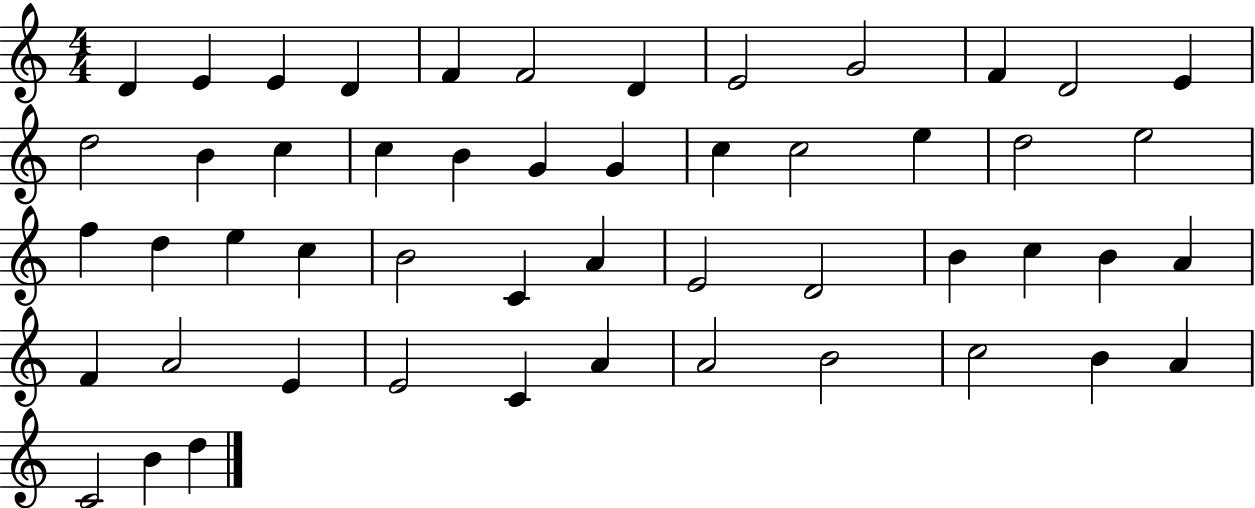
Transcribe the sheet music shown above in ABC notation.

X:1
T:
M:4/4
L:1/8
K:C
D2 E2 E2 D2 | F2 F4 D2 | E4 G4 | F2 D4 E2 |
d4 B2 c2 | c2 B2 G2 G2 | c2 c4 e2 | d4 e4 |
f2 d2 e2 c2 | B4 C2 A2 | E4 D4 | B2 c2 B2 A2 |
F2 A4 E2 | E4 C2 A2 | A4 B4 | c4 B2 A2 |
C4 B2 d2 |]